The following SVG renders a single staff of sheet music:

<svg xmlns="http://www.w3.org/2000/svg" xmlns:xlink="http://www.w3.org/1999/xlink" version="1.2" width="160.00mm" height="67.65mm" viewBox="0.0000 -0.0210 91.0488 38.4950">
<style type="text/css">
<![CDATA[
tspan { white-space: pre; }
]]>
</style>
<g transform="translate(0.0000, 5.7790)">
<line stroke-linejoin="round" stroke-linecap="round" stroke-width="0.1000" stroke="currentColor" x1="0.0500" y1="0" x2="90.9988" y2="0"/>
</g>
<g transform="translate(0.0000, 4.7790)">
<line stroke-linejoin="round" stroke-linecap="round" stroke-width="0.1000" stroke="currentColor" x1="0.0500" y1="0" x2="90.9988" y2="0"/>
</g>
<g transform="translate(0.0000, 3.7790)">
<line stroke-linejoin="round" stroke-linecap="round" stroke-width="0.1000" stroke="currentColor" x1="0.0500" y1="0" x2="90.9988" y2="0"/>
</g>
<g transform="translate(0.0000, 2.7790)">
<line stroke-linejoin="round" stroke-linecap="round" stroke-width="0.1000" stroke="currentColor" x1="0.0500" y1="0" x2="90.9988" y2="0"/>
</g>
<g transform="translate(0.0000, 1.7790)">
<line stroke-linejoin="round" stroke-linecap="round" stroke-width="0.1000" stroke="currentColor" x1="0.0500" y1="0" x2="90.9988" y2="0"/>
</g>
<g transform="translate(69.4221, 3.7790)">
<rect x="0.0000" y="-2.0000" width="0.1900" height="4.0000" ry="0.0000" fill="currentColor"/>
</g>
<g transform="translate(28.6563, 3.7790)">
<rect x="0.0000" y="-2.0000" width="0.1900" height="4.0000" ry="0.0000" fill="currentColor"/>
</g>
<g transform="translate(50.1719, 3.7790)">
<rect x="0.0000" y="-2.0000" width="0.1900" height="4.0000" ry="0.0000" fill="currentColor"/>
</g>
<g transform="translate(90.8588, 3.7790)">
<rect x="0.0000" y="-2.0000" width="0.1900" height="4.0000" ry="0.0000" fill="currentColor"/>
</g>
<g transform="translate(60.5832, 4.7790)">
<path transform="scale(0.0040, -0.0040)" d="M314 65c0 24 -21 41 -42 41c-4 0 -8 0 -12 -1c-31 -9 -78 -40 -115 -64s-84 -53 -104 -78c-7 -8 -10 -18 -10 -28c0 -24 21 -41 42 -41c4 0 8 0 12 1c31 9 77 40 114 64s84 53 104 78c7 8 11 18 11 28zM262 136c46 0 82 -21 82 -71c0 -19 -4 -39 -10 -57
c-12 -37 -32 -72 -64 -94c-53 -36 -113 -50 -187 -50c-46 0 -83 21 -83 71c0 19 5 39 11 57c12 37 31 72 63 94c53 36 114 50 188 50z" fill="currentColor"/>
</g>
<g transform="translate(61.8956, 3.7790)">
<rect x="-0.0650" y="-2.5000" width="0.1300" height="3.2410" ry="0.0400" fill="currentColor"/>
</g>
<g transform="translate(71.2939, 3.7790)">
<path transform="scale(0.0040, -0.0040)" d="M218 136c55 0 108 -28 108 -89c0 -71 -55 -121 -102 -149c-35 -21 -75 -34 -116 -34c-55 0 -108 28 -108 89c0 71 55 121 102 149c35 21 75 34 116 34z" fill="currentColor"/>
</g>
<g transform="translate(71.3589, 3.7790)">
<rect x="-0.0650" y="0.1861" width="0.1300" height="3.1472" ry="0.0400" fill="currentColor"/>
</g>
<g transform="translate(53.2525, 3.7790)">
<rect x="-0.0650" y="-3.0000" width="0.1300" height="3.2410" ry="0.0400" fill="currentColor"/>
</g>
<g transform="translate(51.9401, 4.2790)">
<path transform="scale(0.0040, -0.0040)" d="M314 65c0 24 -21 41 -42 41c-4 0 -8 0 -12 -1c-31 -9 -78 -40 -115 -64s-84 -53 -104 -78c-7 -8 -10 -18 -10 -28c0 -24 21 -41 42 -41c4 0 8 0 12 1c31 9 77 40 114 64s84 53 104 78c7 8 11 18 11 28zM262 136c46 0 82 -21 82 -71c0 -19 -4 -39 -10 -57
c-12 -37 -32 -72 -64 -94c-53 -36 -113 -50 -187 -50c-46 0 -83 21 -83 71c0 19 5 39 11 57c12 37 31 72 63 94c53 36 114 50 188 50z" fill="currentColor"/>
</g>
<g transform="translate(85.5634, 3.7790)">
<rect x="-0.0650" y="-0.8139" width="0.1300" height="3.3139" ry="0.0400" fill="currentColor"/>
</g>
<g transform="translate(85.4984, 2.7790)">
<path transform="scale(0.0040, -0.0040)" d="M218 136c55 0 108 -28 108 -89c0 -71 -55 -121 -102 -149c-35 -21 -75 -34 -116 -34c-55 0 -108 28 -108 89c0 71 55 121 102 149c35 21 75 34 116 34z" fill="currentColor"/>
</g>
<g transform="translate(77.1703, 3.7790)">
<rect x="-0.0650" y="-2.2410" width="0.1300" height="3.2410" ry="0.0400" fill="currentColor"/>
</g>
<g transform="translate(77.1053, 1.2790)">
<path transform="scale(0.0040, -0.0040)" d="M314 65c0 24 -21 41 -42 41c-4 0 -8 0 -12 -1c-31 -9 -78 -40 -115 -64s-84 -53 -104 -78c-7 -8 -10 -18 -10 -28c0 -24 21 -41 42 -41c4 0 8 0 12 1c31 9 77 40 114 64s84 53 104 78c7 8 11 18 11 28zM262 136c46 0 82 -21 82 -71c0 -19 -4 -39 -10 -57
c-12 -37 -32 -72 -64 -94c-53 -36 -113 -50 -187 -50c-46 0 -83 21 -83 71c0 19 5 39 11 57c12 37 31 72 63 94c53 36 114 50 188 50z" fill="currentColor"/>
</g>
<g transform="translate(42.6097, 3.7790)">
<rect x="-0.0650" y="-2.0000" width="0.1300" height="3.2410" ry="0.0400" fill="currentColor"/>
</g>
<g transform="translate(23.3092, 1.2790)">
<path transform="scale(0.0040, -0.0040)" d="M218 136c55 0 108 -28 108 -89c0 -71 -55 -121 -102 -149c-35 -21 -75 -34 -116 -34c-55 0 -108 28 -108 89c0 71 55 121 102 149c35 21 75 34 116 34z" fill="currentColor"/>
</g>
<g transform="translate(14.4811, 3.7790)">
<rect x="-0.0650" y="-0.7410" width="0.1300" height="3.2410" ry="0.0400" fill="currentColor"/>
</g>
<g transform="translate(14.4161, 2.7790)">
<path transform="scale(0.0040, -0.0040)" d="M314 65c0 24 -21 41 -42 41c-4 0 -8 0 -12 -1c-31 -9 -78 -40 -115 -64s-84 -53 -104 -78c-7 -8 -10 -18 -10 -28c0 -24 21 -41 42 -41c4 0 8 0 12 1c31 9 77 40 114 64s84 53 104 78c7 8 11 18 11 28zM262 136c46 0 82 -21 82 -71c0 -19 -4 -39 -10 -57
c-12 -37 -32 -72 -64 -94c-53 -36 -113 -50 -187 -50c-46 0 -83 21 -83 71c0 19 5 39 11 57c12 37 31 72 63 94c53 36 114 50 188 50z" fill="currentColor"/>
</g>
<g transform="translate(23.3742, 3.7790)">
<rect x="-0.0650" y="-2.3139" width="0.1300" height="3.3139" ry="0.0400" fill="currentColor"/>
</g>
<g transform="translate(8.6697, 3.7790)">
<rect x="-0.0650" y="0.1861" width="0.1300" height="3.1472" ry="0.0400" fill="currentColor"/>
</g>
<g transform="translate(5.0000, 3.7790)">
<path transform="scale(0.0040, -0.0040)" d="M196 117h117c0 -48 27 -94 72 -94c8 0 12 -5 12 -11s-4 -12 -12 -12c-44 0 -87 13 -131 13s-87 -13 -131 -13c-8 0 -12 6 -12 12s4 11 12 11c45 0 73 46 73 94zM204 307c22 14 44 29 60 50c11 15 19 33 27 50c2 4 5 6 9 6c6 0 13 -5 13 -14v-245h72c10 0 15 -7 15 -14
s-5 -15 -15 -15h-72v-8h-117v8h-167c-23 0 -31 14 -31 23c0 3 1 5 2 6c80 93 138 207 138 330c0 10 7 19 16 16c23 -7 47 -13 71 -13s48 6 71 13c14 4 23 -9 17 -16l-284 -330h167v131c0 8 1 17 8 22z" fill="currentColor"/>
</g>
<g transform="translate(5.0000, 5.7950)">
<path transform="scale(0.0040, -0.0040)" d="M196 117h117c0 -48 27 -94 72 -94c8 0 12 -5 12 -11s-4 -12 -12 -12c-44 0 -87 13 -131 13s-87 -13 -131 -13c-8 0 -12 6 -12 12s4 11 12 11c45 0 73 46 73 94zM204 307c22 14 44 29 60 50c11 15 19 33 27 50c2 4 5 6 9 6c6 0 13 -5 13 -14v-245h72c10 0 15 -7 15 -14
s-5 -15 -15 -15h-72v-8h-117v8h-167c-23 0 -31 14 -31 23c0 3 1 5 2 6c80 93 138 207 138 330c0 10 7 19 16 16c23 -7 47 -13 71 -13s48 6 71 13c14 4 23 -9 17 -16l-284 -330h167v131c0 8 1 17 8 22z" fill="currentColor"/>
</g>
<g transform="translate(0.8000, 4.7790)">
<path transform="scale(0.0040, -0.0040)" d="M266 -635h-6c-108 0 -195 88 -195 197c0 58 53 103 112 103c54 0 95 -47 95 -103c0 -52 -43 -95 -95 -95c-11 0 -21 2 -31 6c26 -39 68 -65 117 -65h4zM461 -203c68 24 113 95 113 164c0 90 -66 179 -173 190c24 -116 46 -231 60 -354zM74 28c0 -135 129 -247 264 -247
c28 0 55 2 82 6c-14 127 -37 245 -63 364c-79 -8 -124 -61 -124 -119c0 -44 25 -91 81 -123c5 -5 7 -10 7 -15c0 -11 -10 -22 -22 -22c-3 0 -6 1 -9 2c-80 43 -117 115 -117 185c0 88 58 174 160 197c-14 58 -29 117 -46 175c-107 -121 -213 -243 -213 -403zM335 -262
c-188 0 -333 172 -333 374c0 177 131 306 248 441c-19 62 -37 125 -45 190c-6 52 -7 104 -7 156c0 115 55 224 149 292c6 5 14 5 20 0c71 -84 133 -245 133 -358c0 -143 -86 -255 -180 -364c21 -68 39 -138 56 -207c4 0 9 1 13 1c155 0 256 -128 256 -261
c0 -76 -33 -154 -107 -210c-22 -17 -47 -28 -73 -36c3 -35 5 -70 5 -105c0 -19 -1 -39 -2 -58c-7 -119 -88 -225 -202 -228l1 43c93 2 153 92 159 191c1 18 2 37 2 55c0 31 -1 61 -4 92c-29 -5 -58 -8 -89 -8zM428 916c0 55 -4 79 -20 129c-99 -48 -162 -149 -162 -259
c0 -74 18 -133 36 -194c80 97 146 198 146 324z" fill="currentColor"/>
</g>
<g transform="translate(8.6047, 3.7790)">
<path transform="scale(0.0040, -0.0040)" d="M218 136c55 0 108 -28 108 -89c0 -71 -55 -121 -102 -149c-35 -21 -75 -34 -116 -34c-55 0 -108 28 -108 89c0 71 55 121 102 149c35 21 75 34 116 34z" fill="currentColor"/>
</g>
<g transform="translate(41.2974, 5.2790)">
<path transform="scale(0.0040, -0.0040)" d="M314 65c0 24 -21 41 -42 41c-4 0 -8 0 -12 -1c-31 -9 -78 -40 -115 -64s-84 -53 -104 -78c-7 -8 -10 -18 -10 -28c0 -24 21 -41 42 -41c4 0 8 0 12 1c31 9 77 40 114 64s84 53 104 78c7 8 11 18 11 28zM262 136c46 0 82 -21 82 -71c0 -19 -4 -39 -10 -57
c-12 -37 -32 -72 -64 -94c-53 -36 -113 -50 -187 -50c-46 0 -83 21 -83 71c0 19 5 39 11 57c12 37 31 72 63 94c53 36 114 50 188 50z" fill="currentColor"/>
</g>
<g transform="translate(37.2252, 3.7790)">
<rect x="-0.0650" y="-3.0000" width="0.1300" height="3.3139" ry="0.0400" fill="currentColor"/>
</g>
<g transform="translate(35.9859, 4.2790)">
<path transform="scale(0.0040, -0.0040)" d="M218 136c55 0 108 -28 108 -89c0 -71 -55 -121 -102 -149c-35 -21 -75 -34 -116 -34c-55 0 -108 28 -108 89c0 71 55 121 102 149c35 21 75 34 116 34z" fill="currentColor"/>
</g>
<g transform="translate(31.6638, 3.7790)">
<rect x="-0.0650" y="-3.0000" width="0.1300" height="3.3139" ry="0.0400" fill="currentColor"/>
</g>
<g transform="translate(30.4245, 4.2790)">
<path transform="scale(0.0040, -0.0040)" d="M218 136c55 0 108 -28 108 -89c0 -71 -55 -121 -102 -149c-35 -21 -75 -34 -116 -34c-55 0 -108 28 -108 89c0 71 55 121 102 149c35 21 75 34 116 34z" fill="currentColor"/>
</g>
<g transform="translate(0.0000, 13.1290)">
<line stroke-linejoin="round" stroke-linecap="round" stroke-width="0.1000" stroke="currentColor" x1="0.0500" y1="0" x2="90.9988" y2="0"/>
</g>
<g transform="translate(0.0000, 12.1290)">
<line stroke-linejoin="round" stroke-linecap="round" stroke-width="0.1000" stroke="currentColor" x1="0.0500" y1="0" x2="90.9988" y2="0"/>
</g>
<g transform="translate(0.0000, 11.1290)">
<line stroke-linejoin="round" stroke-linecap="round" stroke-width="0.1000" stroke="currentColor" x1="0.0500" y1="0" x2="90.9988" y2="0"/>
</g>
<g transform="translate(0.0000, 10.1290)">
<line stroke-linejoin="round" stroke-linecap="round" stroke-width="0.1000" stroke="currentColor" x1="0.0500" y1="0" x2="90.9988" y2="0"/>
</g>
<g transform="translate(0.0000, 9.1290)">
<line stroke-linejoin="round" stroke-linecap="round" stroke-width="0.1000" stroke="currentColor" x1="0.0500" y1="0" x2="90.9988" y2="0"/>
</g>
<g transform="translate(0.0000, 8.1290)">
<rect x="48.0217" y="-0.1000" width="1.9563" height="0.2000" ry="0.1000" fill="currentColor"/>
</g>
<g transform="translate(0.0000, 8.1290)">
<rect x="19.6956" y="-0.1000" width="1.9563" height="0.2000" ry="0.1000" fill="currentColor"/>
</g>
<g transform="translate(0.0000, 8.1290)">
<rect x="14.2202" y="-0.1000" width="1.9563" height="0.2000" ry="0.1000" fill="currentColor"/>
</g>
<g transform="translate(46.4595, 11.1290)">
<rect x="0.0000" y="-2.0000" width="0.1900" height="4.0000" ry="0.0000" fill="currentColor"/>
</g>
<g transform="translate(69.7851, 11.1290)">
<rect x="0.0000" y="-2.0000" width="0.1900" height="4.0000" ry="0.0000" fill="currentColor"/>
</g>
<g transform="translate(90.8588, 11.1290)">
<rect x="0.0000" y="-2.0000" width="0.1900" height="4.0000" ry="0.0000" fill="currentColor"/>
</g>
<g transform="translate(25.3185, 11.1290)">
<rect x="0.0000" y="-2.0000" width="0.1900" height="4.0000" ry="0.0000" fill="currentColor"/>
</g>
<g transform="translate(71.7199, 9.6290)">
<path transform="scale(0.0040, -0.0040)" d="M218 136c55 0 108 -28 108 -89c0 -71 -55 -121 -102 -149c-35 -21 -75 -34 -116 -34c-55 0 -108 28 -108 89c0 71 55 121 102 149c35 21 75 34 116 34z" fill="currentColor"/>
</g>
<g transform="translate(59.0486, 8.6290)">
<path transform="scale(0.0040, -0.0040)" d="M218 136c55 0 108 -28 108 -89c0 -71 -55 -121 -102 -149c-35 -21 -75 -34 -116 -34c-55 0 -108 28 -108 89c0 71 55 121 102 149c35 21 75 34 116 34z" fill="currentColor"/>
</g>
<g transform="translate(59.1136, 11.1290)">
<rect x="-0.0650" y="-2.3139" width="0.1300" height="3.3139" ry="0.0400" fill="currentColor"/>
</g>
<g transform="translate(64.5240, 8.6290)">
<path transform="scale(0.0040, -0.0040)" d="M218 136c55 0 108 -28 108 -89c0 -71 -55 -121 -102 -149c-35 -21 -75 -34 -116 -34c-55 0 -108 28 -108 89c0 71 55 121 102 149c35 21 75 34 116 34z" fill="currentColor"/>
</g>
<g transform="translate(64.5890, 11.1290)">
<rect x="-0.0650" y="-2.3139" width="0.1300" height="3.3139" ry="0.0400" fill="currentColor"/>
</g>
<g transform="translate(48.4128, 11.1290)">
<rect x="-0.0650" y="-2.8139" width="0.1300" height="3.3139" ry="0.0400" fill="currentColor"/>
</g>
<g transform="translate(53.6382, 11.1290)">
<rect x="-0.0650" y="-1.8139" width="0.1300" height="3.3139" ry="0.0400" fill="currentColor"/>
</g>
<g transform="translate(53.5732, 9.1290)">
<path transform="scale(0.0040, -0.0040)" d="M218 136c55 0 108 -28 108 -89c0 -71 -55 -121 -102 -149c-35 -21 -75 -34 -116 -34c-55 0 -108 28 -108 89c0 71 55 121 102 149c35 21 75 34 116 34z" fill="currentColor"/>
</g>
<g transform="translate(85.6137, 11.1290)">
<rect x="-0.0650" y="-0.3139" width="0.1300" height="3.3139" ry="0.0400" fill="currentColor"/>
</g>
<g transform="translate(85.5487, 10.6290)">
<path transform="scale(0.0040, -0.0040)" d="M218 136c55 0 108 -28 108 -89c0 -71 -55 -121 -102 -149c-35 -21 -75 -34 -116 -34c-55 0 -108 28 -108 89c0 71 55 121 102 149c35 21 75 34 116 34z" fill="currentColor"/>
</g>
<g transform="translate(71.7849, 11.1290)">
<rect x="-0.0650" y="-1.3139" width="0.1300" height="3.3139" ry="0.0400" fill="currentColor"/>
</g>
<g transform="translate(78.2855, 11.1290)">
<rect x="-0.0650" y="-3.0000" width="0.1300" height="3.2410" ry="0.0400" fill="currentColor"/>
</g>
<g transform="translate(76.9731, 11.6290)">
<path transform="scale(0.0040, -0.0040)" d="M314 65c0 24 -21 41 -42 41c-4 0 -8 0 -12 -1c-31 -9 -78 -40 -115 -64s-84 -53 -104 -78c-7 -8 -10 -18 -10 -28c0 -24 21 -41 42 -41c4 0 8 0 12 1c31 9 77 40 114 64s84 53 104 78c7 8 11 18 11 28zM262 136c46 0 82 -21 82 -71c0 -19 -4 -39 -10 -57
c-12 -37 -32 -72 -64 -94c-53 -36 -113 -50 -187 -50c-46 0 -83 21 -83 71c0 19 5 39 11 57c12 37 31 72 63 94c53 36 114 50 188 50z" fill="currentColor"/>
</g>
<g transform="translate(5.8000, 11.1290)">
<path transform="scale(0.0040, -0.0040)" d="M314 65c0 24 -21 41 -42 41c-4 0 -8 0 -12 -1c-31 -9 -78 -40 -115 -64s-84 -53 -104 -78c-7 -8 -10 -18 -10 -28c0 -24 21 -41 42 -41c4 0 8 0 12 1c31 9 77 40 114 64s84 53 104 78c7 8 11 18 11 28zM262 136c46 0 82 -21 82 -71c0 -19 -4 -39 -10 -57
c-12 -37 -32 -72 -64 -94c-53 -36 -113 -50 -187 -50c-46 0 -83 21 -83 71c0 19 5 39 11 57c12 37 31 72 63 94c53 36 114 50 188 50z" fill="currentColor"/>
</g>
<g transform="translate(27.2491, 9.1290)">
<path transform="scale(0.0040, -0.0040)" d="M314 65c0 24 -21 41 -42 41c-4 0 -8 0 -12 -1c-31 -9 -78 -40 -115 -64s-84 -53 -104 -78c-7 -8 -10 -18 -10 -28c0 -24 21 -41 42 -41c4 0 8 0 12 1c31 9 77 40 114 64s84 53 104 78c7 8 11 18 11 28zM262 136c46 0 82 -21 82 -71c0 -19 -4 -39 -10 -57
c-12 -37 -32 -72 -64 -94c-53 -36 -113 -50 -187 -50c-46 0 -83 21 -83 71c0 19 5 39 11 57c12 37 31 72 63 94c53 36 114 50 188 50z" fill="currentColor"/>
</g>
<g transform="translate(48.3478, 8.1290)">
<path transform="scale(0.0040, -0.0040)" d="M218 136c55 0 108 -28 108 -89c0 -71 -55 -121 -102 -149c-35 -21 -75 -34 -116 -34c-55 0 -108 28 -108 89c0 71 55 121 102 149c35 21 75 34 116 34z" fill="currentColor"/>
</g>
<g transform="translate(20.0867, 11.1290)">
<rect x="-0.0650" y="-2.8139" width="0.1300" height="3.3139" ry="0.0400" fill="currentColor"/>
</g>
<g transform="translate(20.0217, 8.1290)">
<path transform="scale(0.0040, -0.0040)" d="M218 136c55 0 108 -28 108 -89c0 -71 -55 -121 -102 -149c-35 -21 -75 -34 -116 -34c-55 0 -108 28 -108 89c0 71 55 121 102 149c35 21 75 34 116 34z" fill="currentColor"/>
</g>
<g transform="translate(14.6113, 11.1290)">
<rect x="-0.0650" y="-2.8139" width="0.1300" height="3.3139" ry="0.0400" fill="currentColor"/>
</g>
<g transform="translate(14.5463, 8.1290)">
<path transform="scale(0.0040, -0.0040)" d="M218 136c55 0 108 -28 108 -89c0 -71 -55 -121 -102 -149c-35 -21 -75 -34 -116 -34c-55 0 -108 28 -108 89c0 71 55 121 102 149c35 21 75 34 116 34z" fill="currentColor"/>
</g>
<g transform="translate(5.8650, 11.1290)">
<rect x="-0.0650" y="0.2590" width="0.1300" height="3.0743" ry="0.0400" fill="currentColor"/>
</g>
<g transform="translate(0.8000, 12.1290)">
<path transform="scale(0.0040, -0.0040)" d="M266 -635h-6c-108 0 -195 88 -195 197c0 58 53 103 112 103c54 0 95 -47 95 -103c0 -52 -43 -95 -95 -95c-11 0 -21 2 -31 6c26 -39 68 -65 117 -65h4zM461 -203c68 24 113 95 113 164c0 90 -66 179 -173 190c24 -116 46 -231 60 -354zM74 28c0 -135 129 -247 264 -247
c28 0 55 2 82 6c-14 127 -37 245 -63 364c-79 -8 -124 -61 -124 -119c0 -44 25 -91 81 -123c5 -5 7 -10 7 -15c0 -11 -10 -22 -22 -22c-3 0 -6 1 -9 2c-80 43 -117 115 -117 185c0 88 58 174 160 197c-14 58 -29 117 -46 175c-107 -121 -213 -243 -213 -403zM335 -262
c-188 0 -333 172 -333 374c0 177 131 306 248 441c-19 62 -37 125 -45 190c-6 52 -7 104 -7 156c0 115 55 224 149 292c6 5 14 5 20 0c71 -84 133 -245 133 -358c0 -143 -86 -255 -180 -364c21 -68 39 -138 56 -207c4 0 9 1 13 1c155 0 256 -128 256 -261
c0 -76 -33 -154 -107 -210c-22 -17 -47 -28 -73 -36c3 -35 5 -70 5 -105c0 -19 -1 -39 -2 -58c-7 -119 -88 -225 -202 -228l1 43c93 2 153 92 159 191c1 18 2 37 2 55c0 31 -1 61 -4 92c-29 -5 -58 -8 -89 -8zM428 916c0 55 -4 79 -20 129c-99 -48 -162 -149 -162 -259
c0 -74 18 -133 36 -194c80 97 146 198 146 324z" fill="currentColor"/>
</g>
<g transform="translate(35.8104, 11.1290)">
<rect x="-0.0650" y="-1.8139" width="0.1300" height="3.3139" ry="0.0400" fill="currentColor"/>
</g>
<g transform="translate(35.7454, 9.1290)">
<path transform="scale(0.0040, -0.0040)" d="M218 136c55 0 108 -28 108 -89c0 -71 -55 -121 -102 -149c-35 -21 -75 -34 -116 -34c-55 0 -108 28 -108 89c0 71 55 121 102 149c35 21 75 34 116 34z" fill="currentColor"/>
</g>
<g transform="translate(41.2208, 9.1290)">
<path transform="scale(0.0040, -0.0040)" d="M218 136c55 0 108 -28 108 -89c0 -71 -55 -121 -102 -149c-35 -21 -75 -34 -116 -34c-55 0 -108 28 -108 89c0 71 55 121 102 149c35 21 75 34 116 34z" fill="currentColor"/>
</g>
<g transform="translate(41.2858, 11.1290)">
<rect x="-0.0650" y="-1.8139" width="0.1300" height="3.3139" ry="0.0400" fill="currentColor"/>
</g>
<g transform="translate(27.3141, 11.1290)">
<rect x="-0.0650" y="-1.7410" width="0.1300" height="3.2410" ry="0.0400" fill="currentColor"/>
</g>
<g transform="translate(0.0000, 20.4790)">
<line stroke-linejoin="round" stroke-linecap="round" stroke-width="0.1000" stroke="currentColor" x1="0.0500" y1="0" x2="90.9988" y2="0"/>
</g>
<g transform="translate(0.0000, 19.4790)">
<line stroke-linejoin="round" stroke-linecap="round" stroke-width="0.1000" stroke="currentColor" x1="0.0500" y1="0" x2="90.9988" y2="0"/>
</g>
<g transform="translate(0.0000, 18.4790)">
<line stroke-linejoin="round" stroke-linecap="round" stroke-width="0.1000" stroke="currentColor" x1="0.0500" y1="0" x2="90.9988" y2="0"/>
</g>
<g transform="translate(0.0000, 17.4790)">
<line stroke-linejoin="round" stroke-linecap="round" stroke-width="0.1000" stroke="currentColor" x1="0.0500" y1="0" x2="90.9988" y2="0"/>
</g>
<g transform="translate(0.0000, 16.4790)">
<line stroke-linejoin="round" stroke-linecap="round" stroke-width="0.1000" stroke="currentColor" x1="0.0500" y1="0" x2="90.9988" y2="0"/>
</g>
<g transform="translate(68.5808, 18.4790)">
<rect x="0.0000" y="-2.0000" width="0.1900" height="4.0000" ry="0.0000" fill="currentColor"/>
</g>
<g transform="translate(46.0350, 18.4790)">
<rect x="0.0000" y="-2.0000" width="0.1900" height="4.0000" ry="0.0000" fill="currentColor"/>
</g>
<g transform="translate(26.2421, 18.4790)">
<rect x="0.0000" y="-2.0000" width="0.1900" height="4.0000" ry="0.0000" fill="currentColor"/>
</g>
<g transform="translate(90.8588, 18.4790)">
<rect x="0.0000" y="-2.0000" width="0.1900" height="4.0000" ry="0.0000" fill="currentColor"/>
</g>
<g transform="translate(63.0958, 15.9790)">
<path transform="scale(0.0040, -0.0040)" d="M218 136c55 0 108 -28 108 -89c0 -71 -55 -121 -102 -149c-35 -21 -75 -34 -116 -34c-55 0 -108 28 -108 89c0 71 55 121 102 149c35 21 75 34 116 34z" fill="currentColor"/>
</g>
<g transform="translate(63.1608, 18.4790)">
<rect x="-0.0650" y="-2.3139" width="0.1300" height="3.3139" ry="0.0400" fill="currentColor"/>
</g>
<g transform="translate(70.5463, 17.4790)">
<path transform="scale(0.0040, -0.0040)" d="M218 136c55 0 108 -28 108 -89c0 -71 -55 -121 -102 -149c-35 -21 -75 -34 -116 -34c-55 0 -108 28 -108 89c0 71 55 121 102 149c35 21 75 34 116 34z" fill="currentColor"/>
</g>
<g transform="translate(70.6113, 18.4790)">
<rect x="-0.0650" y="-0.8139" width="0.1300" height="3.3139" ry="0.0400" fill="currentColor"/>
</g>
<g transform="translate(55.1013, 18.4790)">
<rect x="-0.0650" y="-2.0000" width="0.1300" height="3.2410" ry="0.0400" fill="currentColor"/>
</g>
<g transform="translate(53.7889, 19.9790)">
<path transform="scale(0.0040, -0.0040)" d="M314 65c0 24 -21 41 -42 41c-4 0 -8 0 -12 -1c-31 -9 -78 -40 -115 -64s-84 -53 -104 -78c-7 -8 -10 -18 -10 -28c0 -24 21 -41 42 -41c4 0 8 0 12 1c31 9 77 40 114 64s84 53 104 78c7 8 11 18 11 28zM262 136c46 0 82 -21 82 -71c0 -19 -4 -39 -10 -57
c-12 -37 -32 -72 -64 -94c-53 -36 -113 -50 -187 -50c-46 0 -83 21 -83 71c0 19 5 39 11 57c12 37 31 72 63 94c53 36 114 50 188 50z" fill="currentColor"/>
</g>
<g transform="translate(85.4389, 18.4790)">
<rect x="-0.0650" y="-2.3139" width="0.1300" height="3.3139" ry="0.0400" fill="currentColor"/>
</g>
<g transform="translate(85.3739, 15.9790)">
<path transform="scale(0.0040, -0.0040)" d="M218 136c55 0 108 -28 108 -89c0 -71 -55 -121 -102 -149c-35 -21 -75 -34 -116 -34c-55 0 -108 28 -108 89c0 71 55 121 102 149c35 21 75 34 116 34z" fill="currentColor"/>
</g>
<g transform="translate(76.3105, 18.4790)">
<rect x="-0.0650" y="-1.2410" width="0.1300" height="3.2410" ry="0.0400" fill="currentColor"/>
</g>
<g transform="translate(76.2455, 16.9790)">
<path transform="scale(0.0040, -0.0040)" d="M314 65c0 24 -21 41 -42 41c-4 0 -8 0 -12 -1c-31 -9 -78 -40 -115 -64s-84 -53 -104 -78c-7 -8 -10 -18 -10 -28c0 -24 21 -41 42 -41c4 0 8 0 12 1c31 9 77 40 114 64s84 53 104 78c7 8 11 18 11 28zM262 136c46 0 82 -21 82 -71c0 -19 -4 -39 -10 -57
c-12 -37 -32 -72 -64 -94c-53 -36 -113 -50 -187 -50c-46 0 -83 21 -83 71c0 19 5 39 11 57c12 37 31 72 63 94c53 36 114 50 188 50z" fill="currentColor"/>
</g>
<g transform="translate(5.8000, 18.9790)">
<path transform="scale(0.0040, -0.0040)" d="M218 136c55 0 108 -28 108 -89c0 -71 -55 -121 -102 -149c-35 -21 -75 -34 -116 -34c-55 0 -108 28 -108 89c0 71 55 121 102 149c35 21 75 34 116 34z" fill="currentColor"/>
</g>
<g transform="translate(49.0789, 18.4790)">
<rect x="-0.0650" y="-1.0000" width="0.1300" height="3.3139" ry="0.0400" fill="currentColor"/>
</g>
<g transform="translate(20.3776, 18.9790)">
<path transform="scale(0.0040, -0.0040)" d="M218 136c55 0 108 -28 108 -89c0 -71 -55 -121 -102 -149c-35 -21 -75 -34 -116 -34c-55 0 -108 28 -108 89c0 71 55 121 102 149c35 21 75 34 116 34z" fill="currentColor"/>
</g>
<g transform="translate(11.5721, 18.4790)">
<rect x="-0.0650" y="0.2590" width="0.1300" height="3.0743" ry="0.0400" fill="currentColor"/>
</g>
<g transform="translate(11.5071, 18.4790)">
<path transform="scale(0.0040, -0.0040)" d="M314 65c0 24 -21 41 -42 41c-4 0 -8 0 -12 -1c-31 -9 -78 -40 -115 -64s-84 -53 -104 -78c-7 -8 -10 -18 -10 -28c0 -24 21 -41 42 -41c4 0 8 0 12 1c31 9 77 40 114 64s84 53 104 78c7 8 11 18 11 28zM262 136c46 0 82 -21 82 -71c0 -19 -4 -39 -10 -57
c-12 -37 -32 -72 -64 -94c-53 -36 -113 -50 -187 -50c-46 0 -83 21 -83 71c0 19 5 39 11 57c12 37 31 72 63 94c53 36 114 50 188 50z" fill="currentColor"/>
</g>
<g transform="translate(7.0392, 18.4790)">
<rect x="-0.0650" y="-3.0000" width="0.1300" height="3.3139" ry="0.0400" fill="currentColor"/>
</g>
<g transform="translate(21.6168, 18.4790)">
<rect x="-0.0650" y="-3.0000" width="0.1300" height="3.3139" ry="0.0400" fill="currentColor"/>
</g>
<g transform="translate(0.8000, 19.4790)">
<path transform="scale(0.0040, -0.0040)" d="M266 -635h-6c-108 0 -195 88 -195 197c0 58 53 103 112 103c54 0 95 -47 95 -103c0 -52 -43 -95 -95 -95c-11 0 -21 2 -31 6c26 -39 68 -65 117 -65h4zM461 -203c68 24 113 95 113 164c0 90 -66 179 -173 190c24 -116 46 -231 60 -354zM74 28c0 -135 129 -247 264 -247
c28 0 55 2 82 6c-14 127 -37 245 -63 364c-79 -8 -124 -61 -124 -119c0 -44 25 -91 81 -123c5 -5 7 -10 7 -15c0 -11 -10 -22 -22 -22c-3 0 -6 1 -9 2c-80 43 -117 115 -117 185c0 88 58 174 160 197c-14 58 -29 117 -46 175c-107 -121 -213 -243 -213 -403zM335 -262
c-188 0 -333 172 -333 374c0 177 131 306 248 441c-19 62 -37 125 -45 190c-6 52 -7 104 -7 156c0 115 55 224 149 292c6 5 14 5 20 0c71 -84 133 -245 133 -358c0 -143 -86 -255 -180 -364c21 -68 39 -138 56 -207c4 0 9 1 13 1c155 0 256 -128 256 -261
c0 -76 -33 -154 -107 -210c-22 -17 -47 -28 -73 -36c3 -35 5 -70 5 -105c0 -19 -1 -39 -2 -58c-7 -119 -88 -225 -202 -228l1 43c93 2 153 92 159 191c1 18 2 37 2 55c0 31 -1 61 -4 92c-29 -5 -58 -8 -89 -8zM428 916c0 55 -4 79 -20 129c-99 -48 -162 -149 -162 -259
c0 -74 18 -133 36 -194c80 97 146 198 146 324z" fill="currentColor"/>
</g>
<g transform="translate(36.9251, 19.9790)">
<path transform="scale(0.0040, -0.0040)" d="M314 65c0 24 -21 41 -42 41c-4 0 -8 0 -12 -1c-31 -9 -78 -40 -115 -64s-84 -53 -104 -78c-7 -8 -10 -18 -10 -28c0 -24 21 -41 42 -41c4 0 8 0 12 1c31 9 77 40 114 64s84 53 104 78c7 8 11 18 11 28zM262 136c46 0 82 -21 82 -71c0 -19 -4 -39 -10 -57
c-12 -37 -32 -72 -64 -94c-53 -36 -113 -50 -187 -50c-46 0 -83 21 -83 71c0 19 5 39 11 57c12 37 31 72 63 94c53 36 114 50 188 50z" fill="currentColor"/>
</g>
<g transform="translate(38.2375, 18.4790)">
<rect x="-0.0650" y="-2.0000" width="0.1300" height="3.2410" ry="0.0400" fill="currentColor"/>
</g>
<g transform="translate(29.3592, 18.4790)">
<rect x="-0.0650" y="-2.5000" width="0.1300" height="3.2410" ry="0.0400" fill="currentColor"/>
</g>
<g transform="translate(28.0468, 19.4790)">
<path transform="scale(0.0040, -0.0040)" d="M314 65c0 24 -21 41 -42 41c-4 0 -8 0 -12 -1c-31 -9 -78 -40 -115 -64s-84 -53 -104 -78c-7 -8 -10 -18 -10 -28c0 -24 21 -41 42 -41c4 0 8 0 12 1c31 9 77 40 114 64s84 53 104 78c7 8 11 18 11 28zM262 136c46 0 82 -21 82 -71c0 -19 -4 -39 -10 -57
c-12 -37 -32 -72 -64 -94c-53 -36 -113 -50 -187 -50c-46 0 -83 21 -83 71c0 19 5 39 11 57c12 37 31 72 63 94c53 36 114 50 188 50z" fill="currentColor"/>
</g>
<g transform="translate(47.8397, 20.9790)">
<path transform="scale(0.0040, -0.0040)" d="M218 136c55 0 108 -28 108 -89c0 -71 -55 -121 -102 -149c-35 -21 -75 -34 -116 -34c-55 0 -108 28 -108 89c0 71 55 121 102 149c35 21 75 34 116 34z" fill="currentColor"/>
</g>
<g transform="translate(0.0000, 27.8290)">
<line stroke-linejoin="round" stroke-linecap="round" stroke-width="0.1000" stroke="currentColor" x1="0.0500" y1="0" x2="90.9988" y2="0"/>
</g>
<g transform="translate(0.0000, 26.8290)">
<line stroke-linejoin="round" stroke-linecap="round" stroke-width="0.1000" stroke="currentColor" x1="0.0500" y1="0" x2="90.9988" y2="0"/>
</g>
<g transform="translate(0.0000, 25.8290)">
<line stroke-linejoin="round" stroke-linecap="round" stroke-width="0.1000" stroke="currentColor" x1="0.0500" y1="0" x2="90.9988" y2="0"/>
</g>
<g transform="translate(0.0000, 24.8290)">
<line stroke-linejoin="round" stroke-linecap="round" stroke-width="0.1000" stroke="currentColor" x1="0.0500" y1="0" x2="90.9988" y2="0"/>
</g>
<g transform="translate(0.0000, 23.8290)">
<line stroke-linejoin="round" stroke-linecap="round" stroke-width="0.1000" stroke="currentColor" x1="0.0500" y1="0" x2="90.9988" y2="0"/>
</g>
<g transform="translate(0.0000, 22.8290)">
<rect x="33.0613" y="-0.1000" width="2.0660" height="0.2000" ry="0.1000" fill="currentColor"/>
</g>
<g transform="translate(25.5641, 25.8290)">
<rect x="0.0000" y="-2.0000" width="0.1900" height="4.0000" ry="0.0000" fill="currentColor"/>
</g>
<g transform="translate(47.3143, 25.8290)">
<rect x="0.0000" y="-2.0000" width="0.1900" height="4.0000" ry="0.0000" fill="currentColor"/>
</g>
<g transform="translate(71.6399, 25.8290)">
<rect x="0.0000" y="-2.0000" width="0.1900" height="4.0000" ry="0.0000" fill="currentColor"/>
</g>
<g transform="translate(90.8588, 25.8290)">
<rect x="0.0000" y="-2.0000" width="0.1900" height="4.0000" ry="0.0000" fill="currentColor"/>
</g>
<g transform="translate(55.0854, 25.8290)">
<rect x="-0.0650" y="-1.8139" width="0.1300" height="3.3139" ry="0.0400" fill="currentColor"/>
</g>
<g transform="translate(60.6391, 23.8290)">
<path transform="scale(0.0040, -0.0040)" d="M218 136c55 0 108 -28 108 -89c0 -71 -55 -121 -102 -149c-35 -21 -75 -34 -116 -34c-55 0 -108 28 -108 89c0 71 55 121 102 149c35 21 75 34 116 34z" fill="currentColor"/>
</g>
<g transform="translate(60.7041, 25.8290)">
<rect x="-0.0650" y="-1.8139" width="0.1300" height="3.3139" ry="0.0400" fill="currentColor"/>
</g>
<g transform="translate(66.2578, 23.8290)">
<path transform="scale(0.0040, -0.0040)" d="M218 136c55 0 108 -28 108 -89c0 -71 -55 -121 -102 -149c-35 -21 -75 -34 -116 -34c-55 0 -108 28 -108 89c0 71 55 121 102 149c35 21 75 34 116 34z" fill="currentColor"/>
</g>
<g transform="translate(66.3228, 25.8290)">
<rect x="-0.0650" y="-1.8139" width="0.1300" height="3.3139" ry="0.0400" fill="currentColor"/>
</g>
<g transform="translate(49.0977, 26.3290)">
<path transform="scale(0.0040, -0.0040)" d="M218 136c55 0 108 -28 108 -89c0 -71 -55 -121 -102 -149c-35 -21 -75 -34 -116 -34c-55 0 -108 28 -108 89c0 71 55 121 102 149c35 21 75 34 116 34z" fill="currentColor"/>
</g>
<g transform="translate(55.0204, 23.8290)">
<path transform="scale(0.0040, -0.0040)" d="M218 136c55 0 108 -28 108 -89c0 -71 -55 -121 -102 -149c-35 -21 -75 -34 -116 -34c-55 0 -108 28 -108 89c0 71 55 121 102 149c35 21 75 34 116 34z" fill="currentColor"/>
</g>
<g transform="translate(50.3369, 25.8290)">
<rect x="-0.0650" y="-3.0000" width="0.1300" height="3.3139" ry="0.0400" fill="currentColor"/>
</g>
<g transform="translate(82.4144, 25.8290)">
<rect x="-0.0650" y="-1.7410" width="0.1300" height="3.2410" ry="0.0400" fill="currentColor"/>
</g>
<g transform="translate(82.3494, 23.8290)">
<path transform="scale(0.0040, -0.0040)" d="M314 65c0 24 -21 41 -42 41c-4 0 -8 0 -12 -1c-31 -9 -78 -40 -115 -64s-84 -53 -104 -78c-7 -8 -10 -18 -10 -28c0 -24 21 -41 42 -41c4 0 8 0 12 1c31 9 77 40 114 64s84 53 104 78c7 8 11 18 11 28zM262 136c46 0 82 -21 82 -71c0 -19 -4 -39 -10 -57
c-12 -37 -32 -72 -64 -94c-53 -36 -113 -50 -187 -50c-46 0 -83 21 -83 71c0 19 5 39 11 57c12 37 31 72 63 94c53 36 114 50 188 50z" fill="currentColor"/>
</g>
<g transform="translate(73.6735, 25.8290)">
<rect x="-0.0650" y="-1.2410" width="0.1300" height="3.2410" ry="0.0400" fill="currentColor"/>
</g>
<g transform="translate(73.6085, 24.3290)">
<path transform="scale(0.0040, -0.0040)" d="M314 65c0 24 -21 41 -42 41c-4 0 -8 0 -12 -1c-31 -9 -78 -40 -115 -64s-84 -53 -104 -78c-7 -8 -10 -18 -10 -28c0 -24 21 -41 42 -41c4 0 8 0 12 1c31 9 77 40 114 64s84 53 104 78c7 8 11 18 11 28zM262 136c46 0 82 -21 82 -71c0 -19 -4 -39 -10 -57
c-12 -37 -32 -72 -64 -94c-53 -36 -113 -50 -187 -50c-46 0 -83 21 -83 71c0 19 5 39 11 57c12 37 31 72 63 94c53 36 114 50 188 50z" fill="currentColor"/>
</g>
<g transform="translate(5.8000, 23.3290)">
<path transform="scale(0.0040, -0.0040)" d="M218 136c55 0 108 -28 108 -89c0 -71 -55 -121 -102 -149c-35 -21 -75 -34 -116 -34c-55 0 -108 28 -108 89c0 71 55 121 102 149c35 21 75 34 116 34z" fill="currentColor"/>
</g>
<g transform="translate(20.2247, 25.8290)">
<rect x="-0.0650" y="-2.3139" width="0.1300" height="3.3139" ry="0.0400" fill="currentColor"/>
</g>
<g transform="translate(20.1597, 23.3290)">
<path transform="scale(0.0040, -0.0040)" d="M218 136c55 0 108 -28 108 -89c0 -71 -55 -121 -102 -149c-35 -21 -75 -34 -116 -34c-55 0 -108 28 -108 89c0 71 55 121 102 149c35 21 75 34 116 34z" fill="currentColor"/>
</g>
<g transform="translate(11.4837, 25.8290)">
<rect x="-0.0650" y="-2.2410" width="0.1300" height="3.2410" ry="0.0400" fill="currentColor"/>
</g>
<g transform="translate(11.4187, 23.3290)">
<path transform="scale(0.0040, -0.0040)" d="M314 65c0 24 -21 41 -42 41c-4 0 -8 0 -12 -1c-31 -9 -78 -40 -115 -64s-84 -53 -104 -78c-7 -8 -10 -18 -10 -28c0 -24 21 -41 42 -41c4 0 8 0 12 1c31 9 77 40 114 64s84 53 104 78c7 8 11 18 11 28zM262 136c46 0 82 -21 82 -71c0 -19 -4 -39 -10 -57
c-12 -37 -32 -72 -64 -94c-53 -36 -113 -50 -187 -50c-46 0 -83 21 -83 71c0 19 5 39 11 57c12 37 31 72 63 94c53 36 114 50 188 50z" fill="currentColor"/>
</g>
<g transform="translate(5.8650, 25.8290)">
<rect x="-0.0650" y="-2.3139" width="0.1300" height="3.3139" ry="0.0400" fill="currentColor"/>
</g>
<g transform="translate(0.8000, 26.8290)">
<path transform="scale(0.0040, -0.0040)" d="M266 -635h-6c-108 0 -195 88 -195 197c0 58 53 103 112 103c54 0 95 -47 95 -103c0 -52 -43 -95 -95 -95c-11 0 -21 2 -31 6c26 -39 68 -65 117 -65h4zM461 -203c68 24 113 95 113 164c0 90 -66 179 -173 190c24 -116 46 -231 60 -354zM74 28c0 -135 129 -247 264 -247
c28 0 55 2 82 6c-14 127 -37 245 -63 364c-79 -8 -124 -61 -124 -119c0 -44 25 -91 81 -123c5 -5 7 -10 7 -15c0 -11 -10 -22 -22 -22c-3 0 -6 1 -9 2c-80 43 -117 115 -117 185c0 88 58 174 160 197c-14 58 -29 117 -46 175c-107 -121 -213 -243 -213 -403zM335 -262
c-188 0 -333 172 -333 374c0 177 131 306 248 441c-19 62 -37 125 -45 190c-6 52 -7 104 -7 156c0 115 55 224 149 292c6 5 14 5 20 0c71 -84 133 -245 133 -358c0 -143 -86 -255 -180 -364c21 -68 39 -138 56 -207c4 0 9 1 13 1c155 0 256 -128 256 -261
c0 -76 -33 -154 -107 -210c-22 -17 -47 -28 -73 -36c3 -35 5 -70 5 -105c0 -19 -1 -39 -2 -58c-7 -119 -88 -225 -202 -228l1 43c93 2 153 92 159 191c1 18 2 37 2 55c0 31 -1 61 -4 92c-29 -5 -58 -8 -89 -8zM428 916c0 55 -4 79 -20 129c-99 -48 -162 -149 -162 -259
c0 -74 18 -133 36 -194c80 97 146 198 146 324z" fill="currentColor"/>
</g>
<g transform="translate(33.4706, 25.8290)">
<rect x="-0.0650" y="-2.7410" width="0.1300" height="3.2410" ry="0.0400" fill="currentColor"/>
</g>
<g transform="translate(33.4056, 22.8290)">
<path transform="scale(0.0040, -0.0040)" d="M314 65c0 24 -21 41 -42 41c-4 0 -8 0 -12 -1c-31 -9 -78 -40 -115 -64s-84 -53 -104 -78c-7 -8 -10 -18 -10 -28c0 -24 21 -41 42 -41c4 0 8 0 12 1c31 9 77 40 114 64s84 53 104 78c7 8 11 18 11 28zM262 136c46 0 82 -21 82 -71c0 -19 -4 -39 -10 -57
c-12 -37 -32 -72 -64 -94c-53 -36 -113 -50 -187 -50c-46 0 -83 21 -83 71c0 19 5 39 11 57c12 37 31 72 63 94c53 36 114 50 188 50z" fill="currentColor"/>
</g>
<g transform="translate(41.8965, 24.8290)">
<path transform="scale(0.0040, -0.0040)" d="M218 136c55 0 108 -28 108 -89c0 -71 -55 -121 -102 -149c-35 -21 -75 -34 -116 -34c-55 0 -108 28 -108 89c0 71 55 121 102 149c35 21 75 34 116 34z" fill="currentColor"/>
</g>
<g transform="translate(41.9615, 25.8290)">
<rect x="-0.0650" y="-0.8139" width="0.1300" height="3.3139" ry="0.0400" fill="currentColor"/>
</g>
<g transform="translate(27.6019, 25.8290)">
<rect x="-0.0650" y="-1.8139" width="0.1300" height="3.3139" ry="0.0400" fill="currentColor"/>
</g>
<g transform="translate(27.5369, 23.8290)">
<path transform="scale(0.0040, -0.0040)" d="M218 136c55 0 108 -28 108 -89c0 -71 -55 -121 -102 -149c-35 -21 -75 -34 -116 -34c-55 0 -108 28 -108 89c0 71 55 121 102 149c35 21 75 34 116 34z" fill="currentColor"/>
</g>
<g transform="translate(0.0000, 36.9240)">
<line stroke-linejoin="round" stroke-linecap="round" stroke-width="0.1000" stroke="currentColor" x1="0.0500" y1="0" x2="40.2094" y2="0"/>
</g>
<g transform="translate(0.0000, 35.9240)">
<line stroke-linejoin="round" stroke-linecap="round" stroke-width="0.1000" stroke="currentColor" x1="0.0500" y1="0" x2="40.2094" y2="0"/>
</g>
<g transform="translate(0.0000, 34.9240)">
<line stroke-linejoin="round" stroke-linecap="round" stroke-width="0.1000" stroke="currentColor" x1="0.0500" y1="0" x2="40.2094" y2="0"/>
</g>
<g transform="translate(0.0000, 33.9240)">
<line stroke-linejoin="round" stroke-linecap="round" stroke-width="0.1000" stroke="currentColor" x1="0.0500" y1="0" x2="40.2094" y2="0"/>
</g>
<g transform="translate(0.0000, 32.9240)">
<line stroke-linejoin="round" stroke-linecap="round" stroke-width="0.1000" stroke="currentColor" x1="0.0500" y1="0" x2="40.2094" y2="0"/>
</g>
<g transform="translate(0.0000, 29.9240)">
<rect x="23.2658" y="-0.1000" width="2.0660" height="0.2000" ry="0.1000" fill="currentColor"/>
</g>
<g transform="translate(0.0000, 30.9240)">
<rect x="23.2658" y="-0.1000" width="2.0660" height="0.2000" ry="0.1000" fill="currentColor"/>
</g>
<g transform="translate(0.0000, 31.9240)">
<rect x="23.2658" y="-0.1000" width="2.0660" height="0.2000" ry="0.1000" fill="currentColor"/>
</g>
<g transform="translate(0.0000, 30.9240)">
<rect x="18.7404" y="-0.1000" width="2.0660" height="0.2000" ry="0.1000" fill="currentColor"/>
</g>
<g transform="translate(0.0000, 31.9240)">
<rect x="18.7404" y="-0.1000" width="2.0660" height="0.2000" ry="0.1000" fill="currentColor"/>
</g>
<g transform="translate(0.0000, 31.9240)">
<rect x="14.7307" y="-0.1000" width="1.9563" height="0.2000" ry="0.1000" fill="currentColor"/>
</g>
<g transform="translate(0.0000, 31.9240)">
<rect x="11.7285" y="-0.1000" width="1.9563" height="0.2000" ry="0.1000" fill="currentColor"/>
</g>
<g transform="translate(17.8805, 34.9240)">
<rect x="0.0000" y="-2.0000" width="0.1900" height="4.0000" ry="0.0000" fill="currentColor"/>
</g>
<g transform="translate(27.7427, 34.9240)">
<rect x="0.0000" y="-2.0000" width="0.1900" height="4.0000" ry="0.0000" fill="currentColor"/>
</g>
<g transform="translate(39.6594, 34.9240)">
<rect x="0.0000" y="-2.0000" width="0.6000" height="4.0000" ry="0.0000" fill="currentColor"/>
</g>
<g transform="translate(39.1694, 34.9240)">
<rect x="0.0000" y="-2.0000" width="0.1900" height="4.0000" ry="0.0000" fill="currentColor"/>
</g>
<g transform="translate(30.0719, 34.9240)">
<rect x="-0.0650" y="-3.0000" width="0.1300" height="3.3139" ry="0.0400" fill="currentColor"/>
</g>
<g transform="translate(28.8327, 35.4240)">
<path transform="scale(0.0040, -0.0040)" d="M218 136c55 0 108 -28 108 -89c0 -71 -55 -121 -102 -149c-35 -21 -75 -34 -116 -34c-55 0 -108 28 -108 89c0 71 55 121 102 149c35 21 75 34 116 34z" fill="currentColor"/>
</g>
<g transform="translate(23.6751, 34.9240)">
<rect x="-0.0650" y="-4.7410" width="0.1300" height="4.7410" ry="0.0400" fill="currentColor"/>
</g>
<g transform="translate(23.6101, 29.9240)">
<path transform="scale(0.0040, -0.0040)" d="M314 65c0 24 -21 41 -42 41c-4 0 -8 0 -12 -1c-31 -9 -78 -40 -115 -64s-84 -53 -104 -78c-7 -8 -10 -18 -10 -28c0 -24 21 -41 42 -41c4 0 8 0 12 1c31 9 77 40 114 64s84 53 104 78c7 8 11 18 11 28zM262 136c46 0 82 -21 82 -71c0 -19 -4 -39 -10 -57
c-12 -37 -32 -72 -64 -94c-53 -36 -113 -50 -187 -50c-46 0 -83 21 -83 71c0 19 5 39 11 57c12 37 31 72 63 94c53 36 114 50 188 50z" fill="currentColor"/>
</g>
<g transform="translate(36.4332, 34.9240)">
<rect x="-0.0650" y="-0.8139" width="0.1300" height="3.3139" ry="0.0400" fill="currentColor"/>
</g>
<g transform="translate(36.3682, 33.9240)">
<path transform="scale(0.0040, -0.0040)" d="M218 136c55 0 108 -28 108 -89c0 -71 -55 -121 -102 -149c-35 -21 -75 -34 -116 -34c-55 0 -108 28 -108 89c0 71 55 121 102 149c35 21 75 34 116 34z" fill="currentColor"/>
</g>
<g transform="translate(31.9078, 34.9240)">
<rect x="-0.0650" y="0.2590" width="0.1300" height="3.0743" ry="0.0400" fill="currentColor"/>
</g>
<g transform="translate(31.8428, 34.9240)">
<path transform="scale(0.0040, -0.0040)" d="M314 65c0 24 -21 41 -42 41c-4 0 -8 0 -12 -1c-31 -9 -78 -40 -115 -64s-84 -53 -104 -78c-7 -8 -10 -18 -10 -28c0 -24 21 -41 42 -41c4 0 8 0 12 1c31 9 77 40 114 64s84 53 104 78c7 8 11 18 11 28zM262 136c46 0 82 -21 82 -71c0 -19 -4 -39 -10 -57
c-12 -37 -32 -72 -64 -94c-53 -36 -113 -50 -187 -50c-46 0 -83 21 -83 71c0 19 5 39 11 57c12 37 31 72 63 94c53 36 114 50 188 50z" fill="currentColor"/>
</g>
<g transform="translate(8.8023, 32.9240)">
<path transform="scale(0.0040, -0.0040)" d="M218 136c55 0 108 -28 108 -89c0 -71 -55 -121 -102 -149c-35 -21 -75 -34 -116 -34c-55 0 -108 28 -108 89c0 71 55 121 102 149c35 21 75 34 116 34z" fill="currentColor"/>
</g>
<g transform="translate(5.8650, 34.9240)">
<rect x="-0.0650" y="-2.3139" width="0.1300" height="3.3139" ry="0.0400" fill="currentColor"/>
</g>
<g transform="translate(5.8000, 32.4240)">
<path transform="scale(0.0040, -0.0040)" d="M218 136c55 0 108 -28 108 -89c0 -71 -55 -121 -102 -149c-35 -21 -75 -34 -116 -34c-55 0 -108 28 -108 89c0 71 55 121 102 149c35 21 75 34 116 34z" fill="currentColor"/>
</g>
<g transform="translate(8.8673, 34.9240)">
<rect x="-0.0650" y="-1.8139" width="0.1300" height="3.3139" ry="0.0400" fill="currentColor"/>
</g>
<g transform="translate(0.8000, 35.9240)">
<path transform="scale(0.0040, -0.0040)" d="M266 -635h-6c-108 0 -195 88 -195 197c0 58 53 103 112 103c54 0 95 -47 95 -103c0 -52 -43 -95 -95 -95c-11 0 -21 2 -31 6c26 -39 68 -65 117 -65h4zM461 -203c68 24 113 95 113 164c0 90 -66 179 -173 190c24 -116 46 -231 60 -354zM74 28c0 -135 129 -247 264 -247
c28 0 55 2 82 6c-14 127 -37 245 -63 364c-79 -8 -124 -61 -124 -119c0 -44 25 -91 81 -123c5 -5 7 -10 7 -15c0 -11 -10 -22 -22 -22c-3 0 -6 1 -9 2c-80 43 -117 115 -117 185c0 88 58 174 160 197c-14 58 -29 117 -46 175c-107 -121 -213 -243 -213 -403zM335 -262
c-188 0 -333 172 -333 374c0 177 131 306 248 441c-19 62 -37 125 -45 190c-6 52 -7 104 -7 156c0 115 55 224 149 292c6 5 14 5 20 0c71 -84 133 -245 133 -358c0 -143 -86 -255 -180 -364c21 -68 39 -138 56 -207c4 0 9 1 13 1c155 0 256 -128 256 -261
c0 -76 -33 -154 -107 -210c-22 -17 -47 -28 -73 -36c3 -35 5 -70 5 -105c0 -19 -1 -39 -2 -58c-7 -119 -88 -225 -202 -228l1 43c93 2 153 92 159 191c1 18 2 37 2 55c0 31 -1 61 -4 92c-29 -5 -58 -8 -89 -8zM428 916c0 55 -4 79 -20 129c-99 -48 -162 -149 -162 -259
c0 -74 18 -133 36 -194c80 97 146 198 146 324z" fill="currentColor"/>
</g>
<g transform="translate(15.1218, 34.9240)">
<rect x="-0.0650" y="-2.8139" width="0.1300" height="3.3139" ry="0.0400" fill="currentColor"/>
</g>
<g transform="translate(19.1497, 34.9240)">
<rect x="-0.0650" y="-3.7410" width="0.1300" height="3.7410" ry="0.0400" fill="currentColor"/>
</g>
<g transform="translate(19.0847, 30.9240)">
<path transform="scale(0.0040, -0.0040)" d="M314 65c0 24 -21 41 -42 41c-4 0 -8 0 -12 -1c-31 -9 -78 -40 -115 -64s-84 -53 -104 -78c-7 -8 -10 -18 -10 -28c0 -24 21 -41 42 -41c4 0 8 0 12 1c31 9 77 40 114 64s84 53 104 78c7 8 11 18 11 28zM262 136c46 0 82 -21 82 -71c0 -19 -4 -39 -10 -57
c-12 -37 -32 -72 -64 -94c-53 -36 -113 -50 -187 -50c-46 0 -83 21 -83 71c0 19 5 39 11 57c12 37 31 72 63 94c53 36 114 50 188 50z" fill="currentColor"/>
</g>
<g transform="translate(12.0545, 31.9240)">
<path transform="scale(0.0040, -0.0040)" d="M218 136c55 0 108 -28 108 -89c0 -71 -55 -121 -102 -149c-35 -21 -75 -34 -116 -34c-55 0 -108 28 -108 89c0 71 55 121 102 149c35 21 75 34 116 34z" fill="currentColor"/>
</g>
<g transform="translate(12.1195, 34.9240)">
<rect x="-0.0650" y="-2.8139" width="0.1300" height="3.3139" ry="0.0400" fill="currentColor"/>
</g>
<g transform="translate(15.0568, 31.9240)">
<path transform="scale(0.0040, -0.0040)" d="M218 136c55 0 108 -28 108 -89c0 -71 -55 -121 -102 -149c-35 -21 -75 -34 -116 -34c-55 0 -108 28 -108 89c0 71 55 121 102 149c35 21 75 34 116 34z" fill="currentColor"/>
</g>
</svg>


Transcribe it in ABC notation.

X:1
T:
M:4/4
L:1/8
K:C
B2 d4 g2 | A2 A2 F4 | A4 G4 | B2 g4 d2 |
B4 a2 a2 | f4 f2 f2 | a2 f2 g2 g2 | e2 A4 c2 |
A2 B4 A2 | G4 F4 | D2 F4 g2 | d2 e4 g2 |
g2 g4 g2 | f2 a4 d2 | A2 f2 f2 f2 | e4 f4 |
g2 f2 a2 a2 | c'4 e'4 | A2 B4 d2 |]